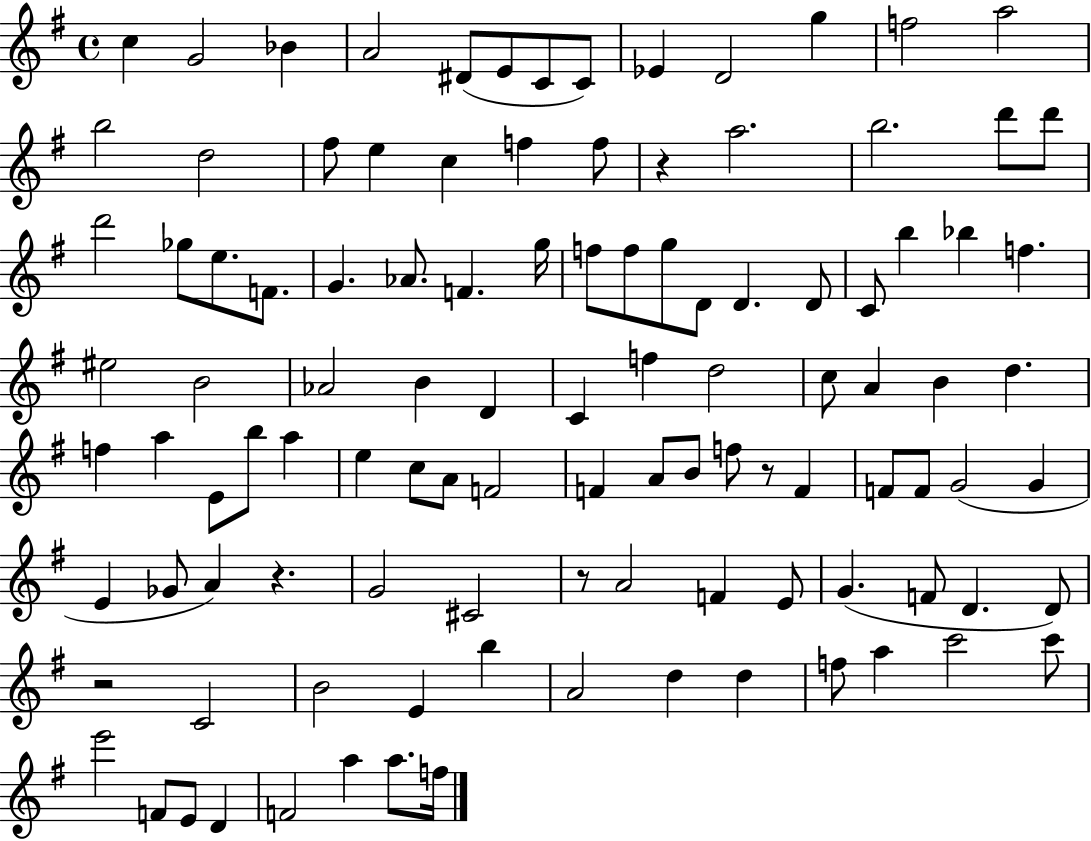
X:1
T:
M:C
L:1/8
K:G
c2 G4 _B2 | A4 (^D E C C) | _E2 D4 g2 | =f4 a4 |
b4 d4 | f e2 c2 =f2 =f | z2 a6 | b6 d' d' |
d'4 _g e3/2 =F3/2 | G3 _A3/2 =F3 g/2 | =f =f g D D3 D | C b2 _b2 =f3 |
^e4 B4 | _A4 B2 D2 | C2 =f2 d4 | c A2 B2 d3 |
=f2 a2 E b a2 | e2 c A =F4 | =F2 A B =f z =F2 | =F =F (G4 G2 |
E2 _G A2) z3 | G4 ^C4 | z A4 =F2 E | (G3 =F D3 D) |
z4 C4 | B4 E2 b2 | A4 d2 d2 | =f a2 c'4 c' |
e'4 =F E D2 | =F4 a2 a3/2 =f/2 |]